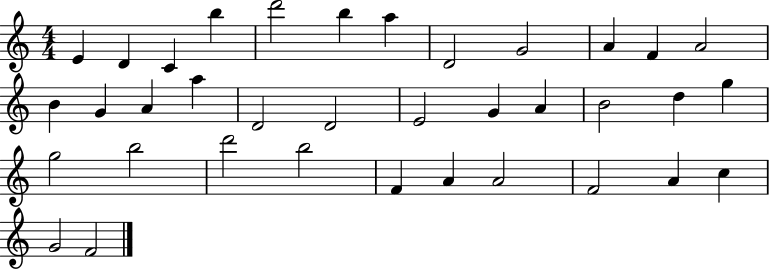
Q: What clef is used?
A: treble